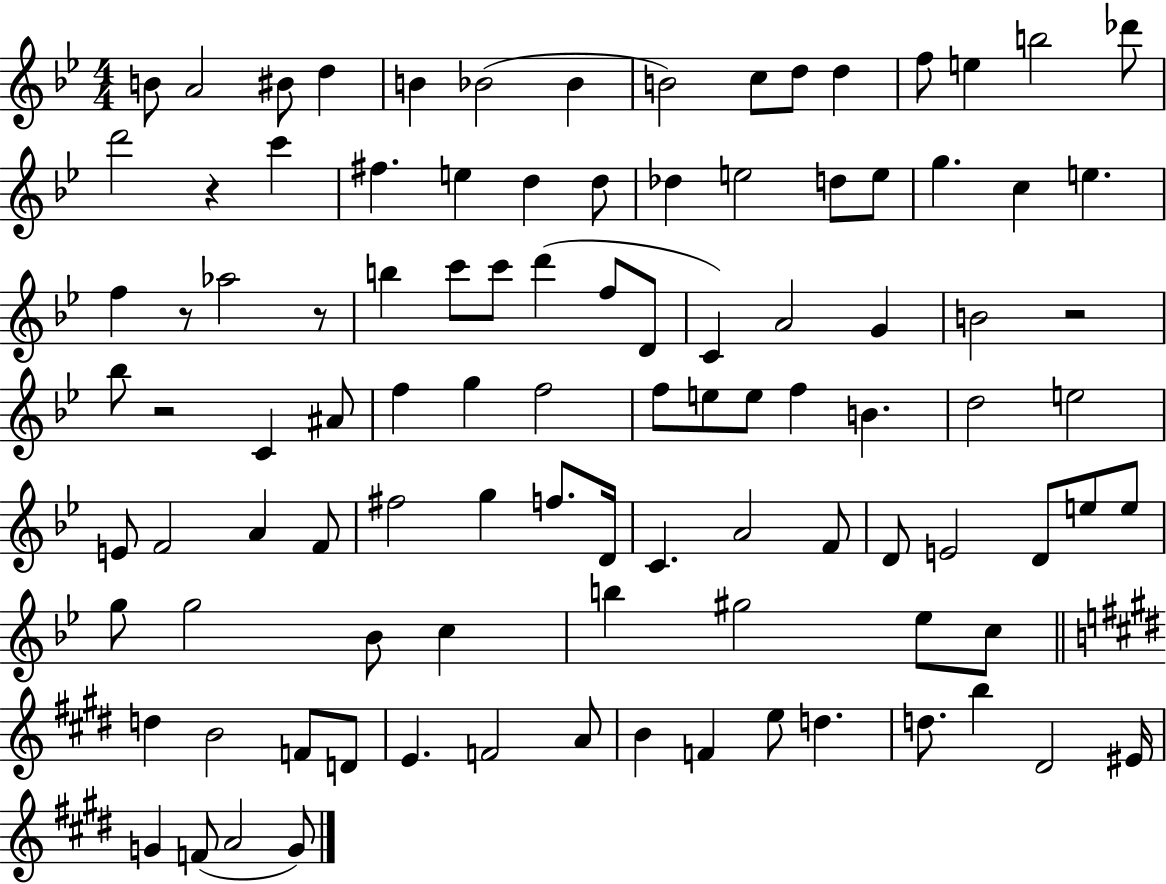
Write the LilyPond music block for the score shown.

{
  \clef treble
  \numericTimeSignature
  \time 4/4
  \key bes \major
  b'8 a'2 bis'8 d''4 | b'4 bes'2( bes'4 | b'2) c''8 d''8 d''4 | f''8 e''4 b''2 des'''8 | \break d'''2 r4 c'''4 | fis''4. e''4 d''4 d''8 | des''4 e''2 d''8 e''8 | g''4. c''4 e''4. | \break f''4 r8 aes''2 r8 | b''4 c'''8 c'''8 d'''4( f''8 d'8 | c'4) a'2 g'4 | b'2 r2 | \break bes''8 r2 c'4 ais'8 | f''4 g''4 f''2 | f''8 e''8 e''8 f''4 b'4. | d''2 e''2 | \break e'8 f'2 a'4 f'8 | fis''2 g''4 f''8. d'16 | c'4. a'2 f'8 | d'8 e'2 d'8 e''8 e''8 | \break g''8 g''2 bes'8 c''4 | b''4 gis''2 ees''8 c''8 | \bar "||" \break \key e \major d''4 b'2 f'8 d'8 | e'4. f'2 a'8 | b'4 f'4 e''8 d''4. | d''8. b''4 dis'2 eis'16 | \break g'4 f'8( a'2 g'8) | \bar "|."
}